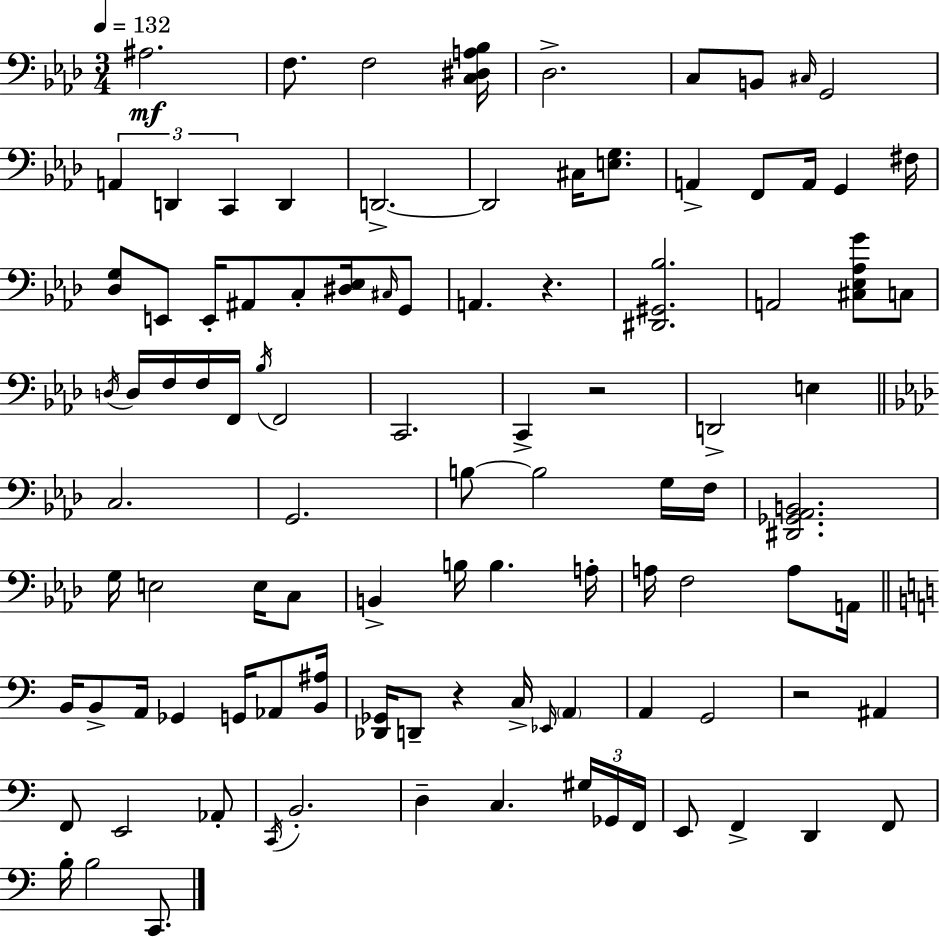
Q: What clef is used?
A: bass